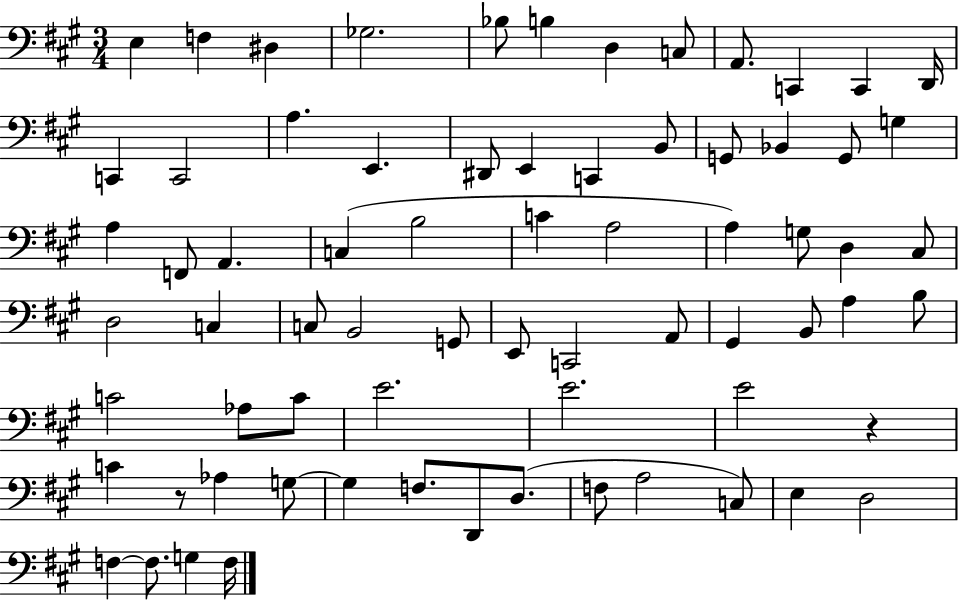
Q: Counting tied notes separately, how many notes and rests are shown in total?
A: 71